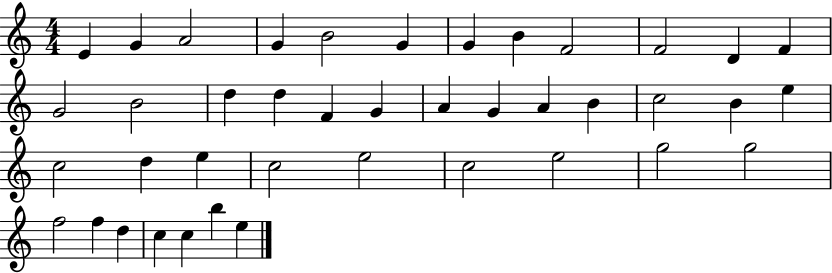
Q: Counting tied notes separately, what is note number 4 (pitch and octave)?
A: G4